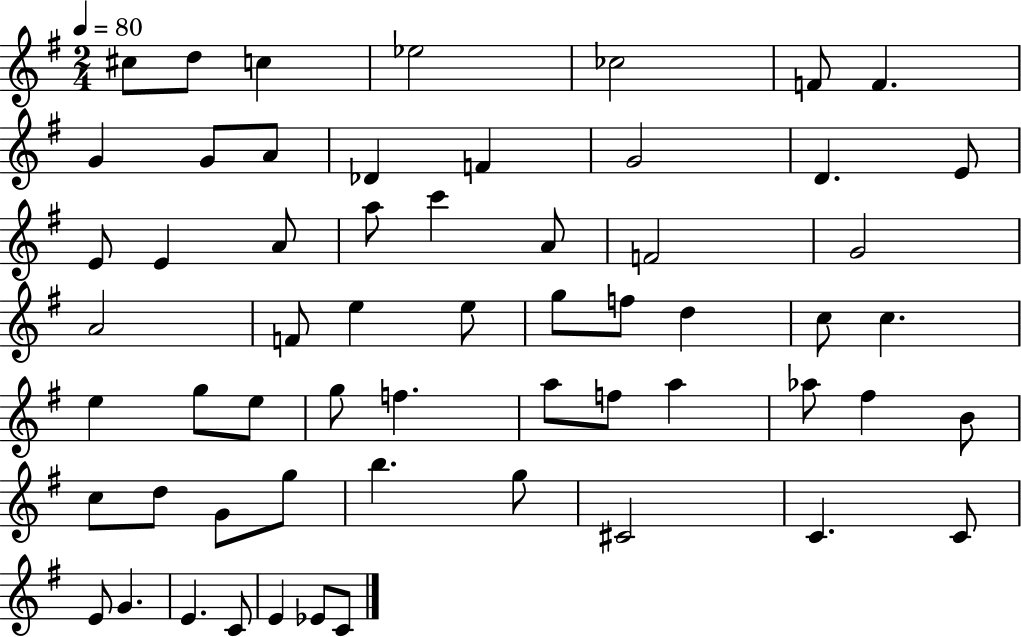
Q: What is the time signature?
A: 2/4